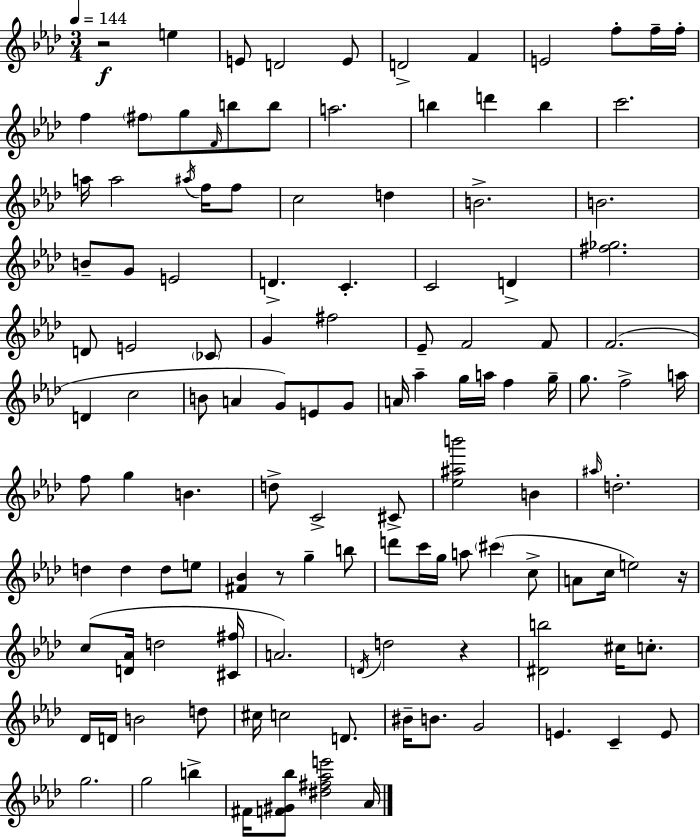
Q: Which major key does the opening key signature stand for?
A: Ab major